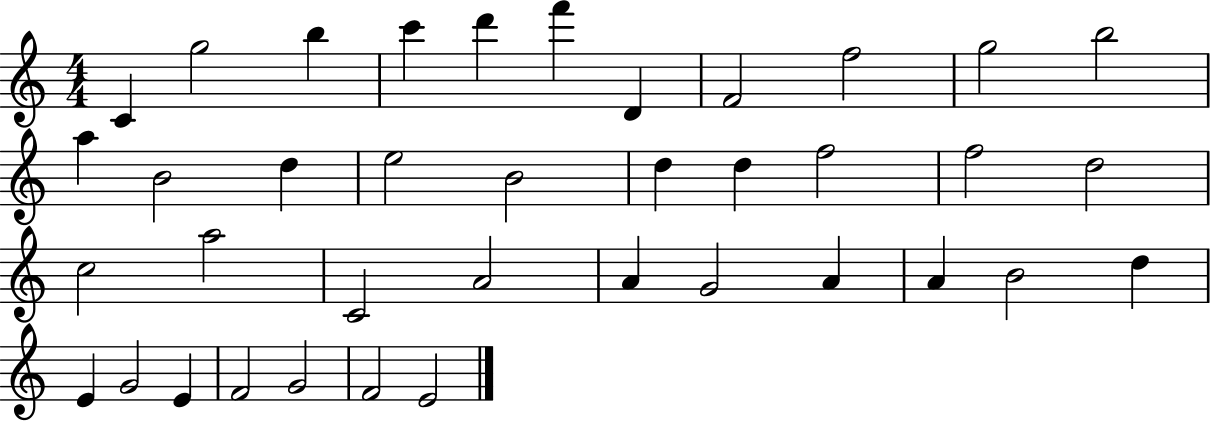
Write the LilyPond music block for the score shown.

{
  \clef treble
  \numericTimeSignature
  \time 4/4
  \key c \major
  c'4 g''2 b''4 | c'''4 d'''4 f'''4 d'4 | f'2 f''2 | g''2 b''2 | \break a''4 b'2 d''4 | e''2 b'2 | d''4 d''4 f''2 | f''2 d''2 | \break c''2 a''2 | c'2 a'2 | a'4 g'2 a'4 | a'4 b'2 d''4 | \break e'4 g'2 e'4 | f'2 g'2 | f'2 e'2 | \bar "|."
}